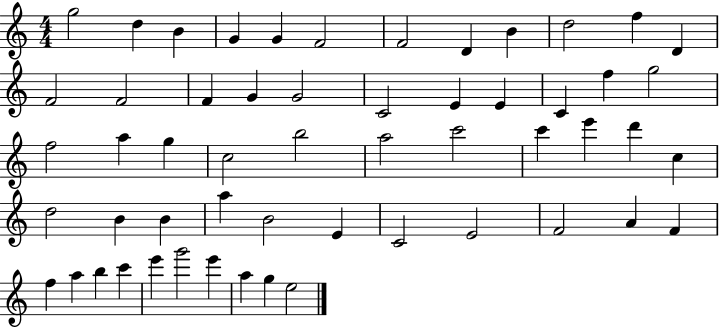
X:1
T:
M:4/4
L:1/8
K:C
g4 d2 B2 | G2 G2 F4 | F4 D2 B2 | d4 f2 D2 |
F4 F4 | F2 G2 G4 | C4 E2 E2 | C2 f2 g4 |
f4 a2 g2 | c4 b4 | a4 c'4 | c'2 e'2 d'2 c2 |
d4 B2 B2 | a2 B4 E2 | C4 E4 | F4 A2 F2 |
f2 a2 b2 c'2 | e'2 g'4 e'2 | a2 g2 e4 |]